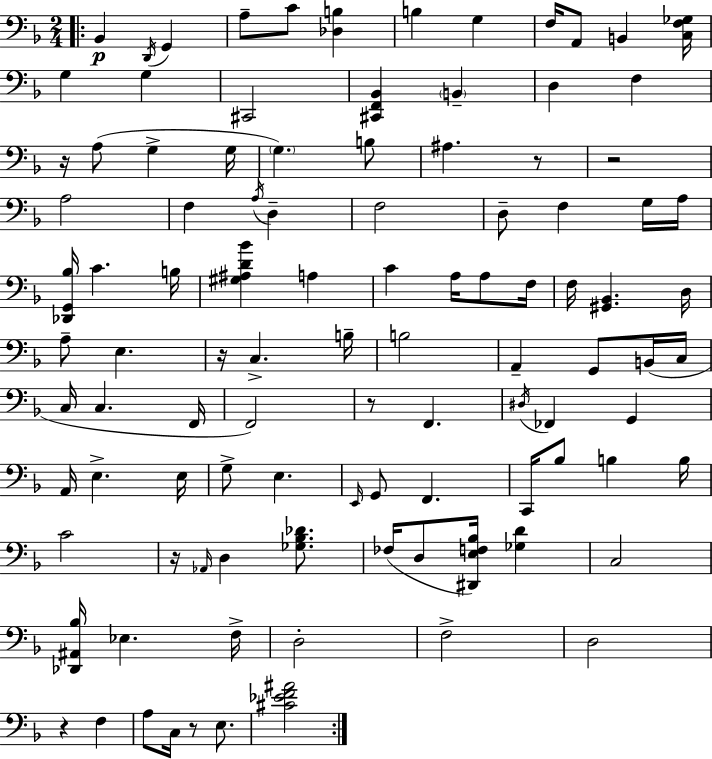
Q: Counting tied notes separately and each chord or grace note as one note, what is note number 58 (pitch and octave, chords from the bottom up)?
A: F2